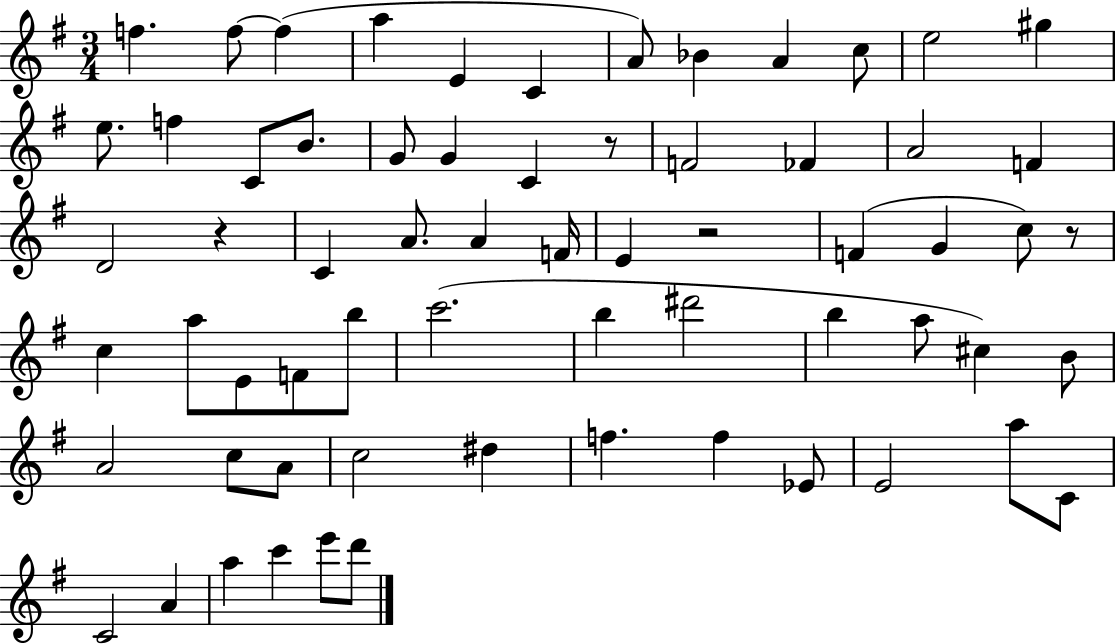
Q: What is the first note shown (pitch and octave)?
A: F5